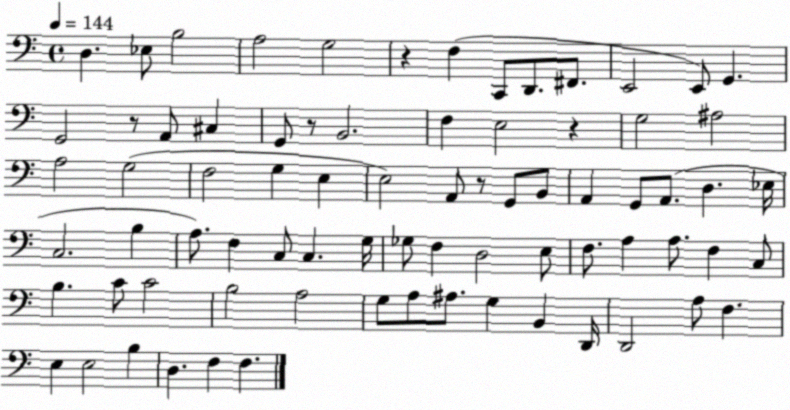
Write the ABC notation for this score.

X:1
T:
M:C
L:1/8
Q:1/4=144
K:C clef=bass
D,3 _E, B,4 | A,4 G,4 | z2 (F,2 C,, D,,3/2 ^F,,3/2 | E,,4 E,,) G,,3 |
G,,4 z A,, ^C,2 | G,, z B,,6 | F,2 E,4 z2 | G,4 ^A,4 |
A,4 (G,4 | F,4 G,2 E,2 | E,4) A,, z G,, B,, | A,,2 G,, (A,,3/2 D,3 _E,/2 |
C,6 B,2 | A,3/2) F,2 C, C,3 G,/2 | _G, F,2 D,4 E, | F,3/2 A,2 A,3/2 F,2 C, |
B,3 C C4 | B,4 A,4 | G, A, ^A,3/2 G,2 B,,2 D,,/2 | D,,4 A, F,3 |
E,2 E,4 B,2 | D,3 F,2 F,3 |]